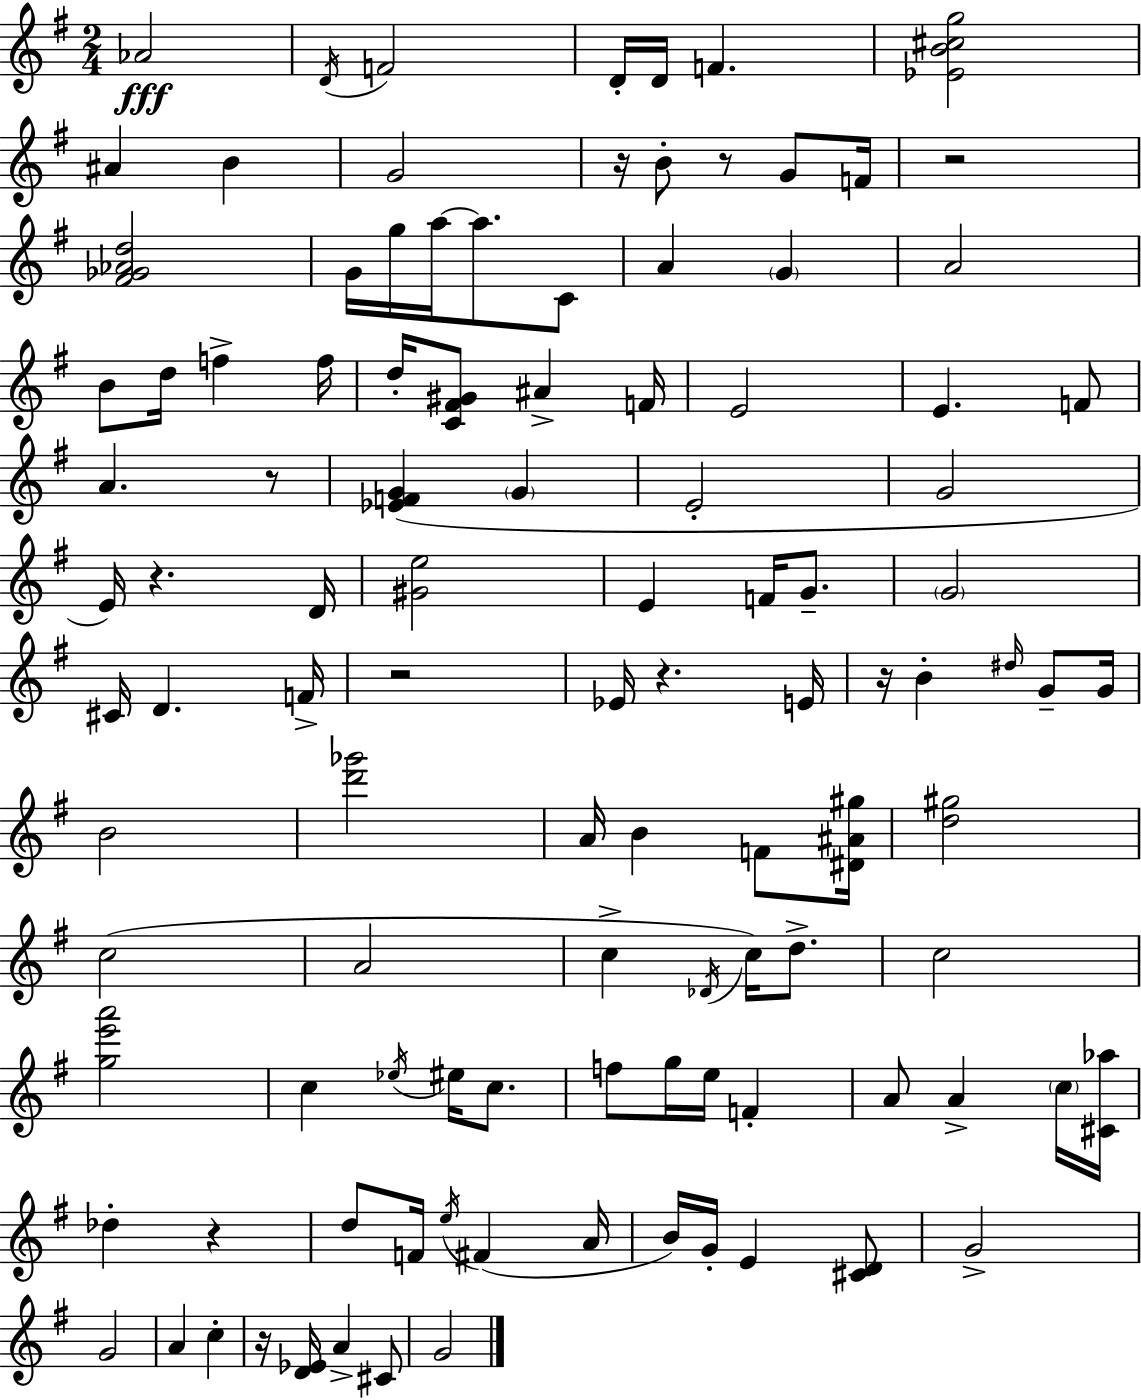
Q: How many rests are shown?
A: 10